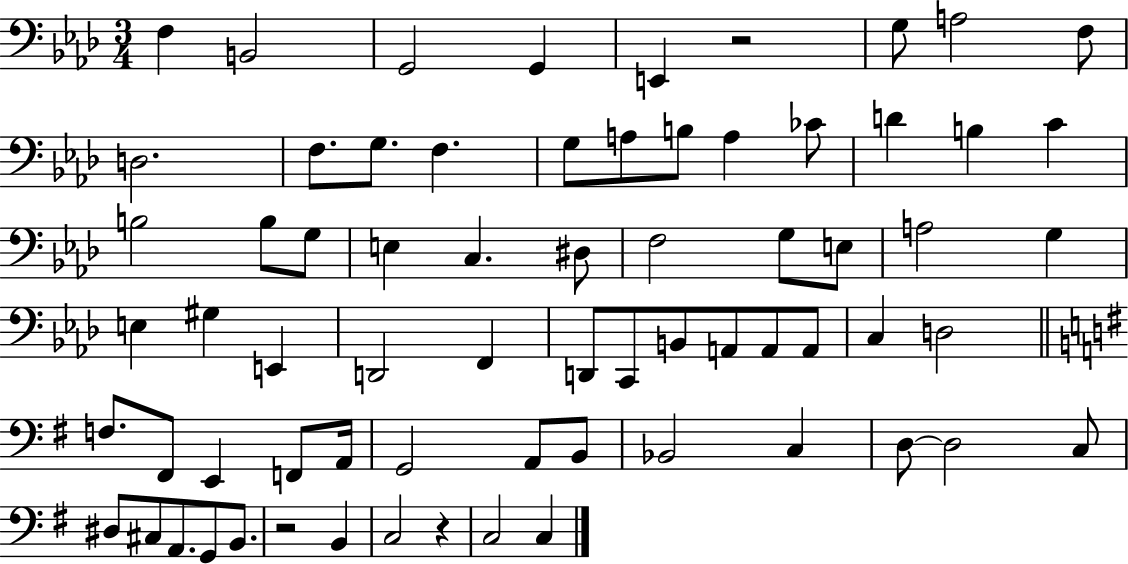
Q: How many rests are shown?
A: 3